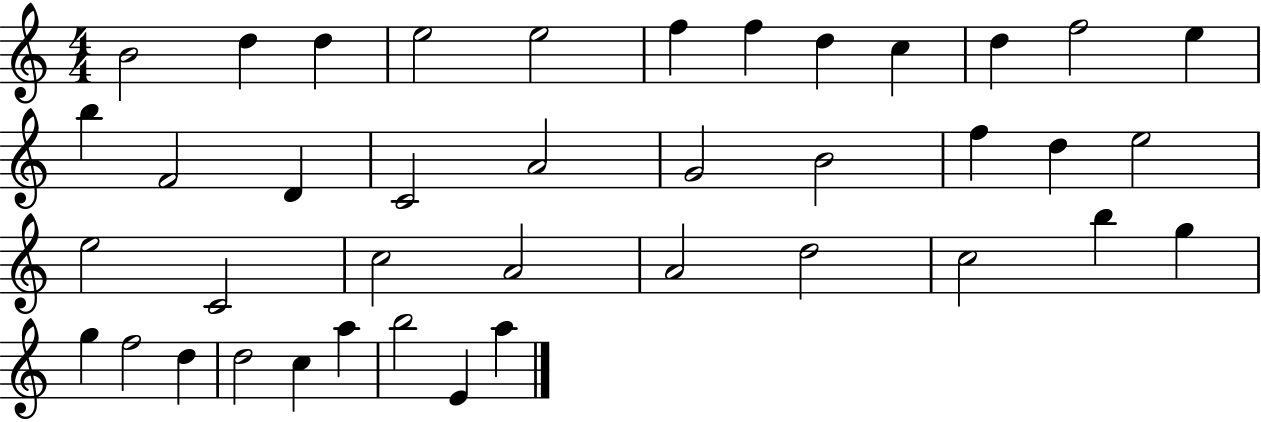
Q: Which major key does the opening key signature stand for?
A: C major